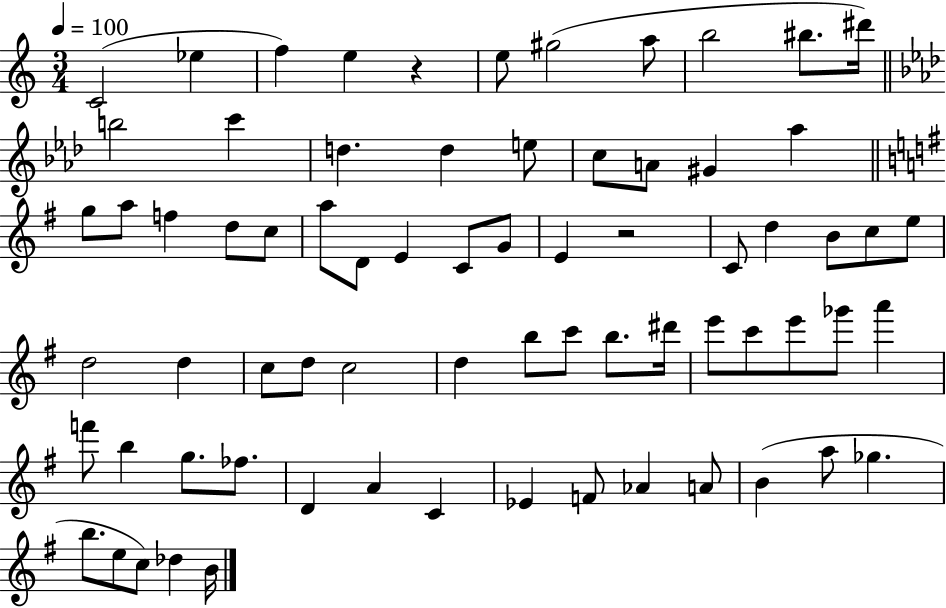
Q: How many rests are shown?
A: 2